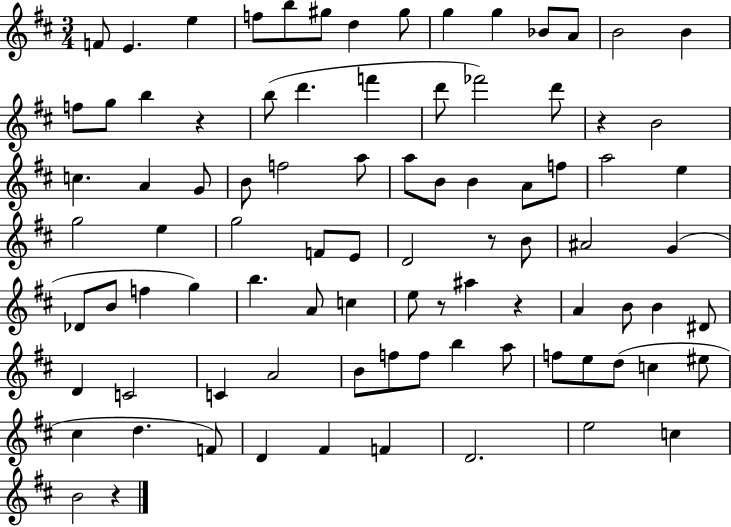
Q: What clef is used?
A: treble